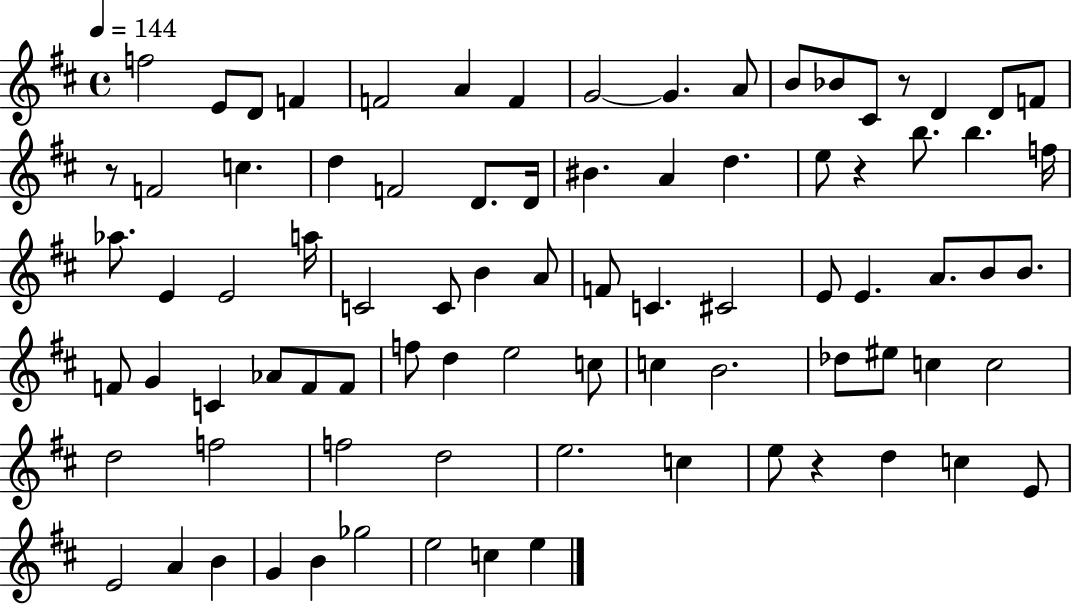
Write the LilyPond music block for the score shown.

{
  \clef treble
  \time 4/4
  \defaultTimeSignature
  \key d \major
  \tempo 4 = 144
  f''2 e'8 d'8 f'4 | f'2 a'4 f'4 | g'2~ g'4. a'8 | b'8 bes'8 cis'8 r8 d'4 d'8 f'8 | \break r8 f'2 c''4. | d''4 f'2 d'8. d'16 | bis'4. a'4 d''4. | e''8 r4 b''8. b''4. f''16 | \break aes''8. e'4 e'2 a''16 | c'2 c'8 b'4 a'8 | f'8 c'4. cis'2 | e'8 e'4. a'8. b'8 b'8. | \break f'8 g'4 c'4 aes'8 f'8 f'8 | f''8 d''4 e''2 c''8 | c''4 b'2. | des''8 eis''8 c''4 c''2 | \break d''2 f''2 | f''2 d''2 | e''2. c''4 | e''8 r4 d''4 c''4 e'8 | \break e'2 a'4 b'4 | g'4 b'4 ges''2 | e''2 c''4 e''4 | \bar "|."
}